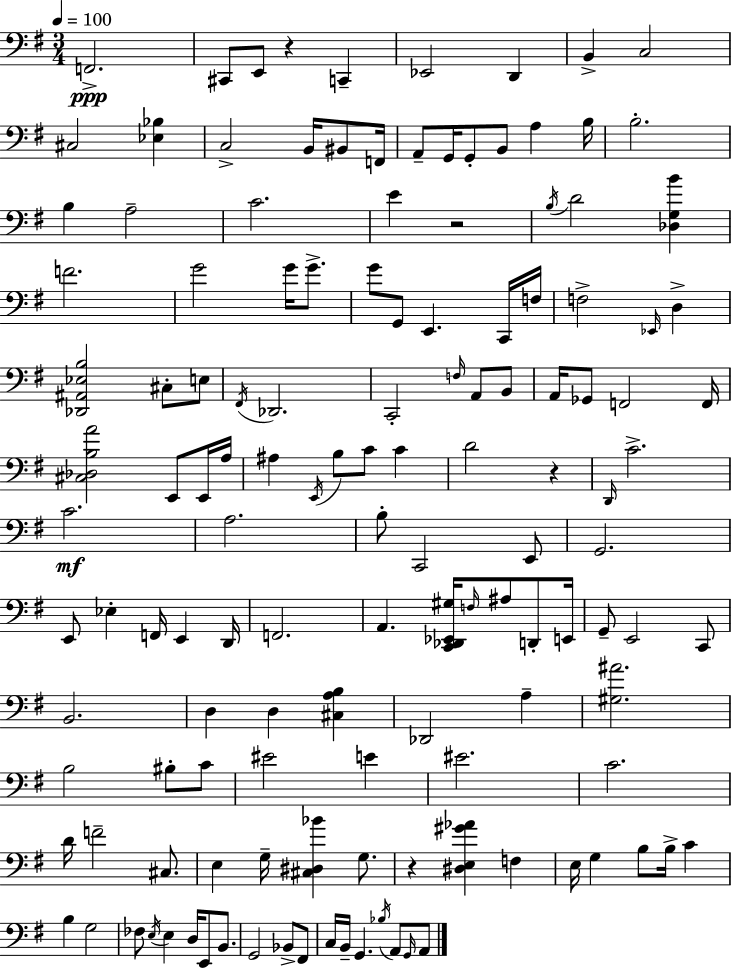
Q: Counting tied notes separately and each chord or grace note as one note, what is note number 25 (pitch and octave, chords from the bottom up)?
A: E4